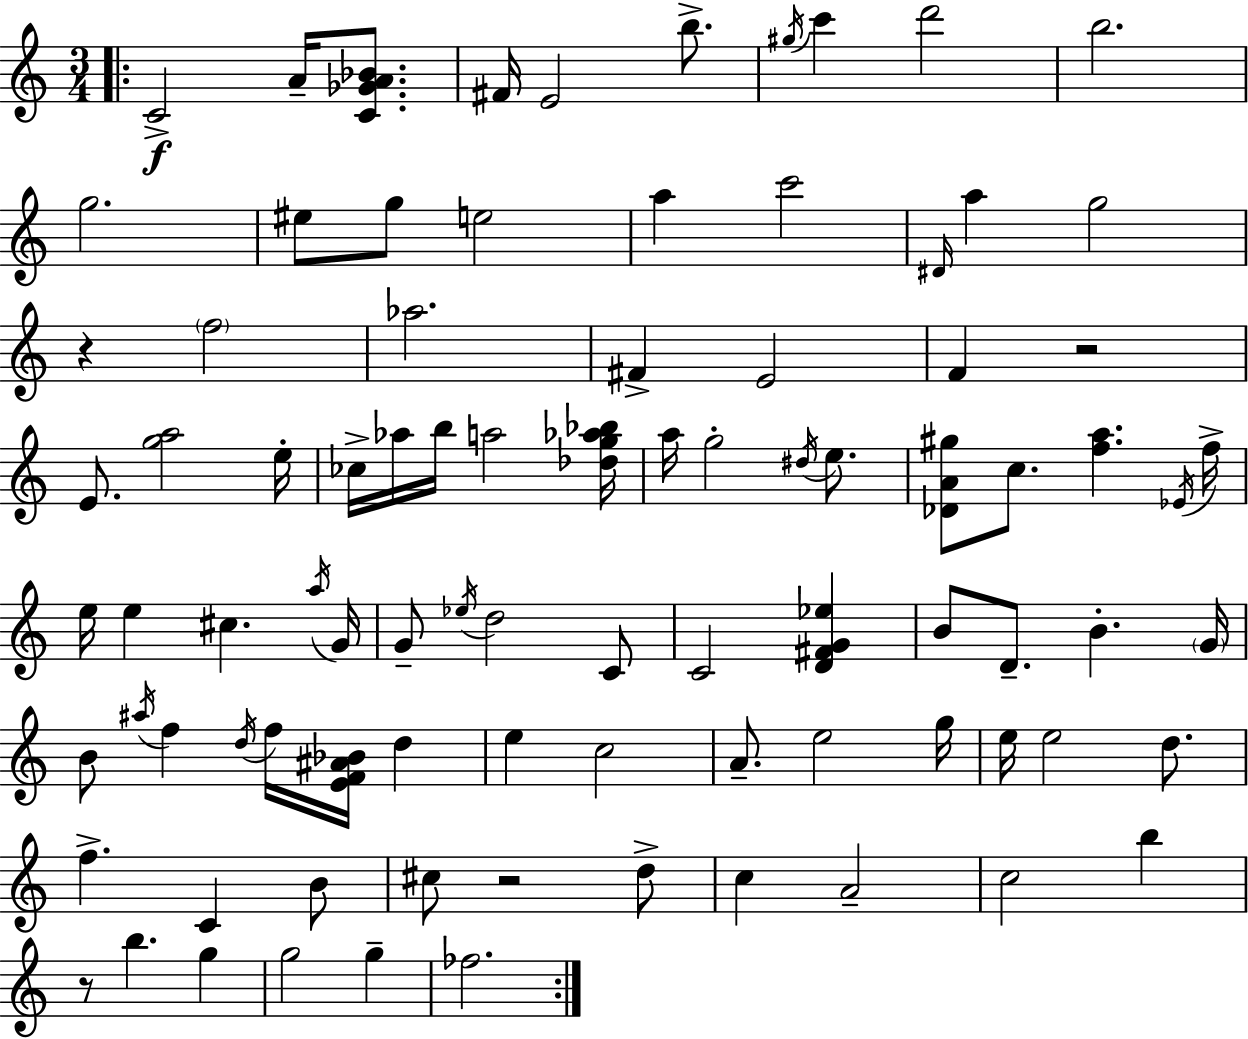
X:1
T:
M:3/4
L:1/8
K:C
|: !f!!accent!C4 !tenuto!A/2 [C_GA_B]3/2 | ^F/2 E4 !accent!b3/2 | {/^g/2} c'2 d'4 | b6 |
g6 | ^e g =e4 | a2 c'4 | {^D/2} a2 g4 |
z2 f4 | _a6 | !accent!^F2 E4 | F2 z4 |
E3/2 [ga]4 .e/2 | !accent!_c/2 _a/2 b/2 =a4 [_dg_a_b]/2 | a/2 .g4 {/^d/2} e3/2 | [_DA^g] c3/2 [fa]3 {/_E/2} !accent!f/2 |
e/2 e2 ^c3 {/a/2} G/2 | !tenuto!G {/_e/2} d4 C | C4 [D^FG_e]2 | B !tenuto!D3/2 .B3 G/2 |
B {/^a/2} f2 {/d/2} f/2 [EF^A_B]/2 d2 | e2 c4 | !tenuto!A3/2 e4 g/2 | e/2 e4 d3/2 |
!accent!f3 C2 B | ^c z4 !accent!d | c2 !tenuto!A4 | c4 b2 |
z b3 g2 | g4 !tenuto!g2 | _f6 :|